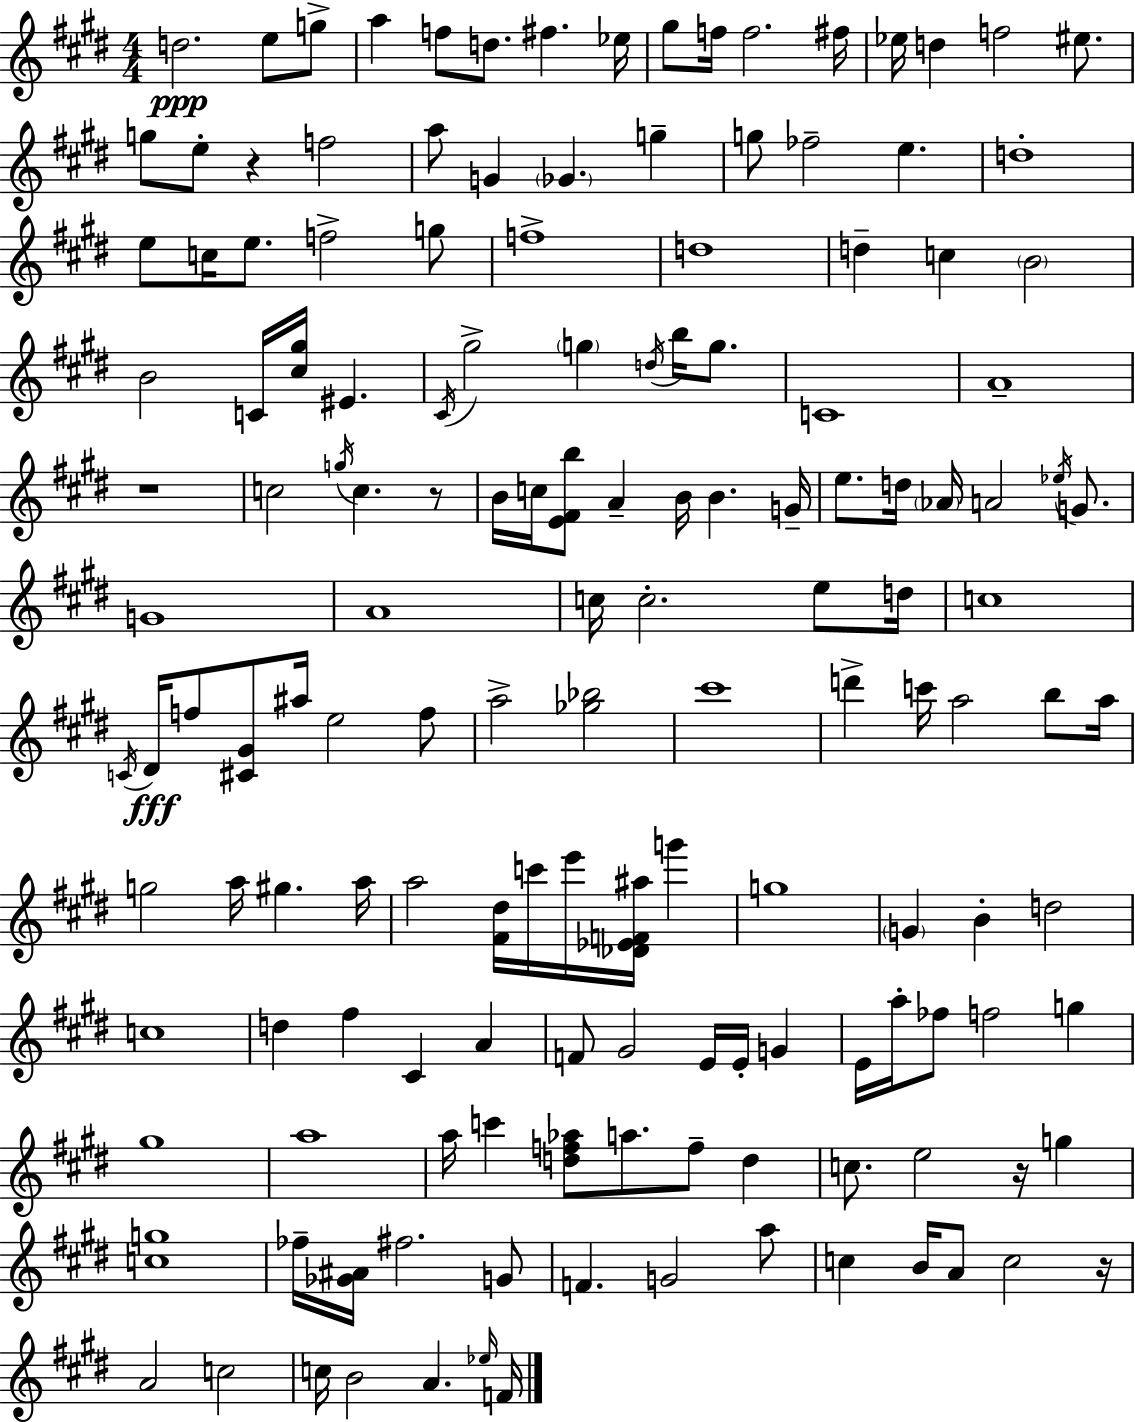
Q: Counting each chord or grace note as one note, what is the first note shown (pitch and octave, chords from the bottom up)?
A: D5